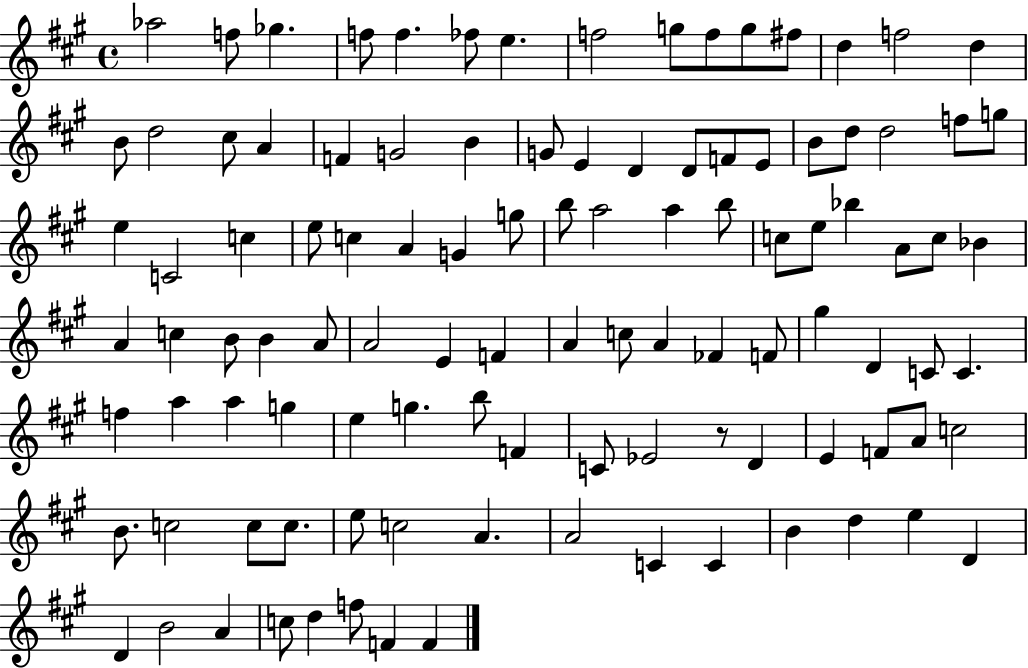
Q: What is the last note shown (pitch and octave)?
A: F4